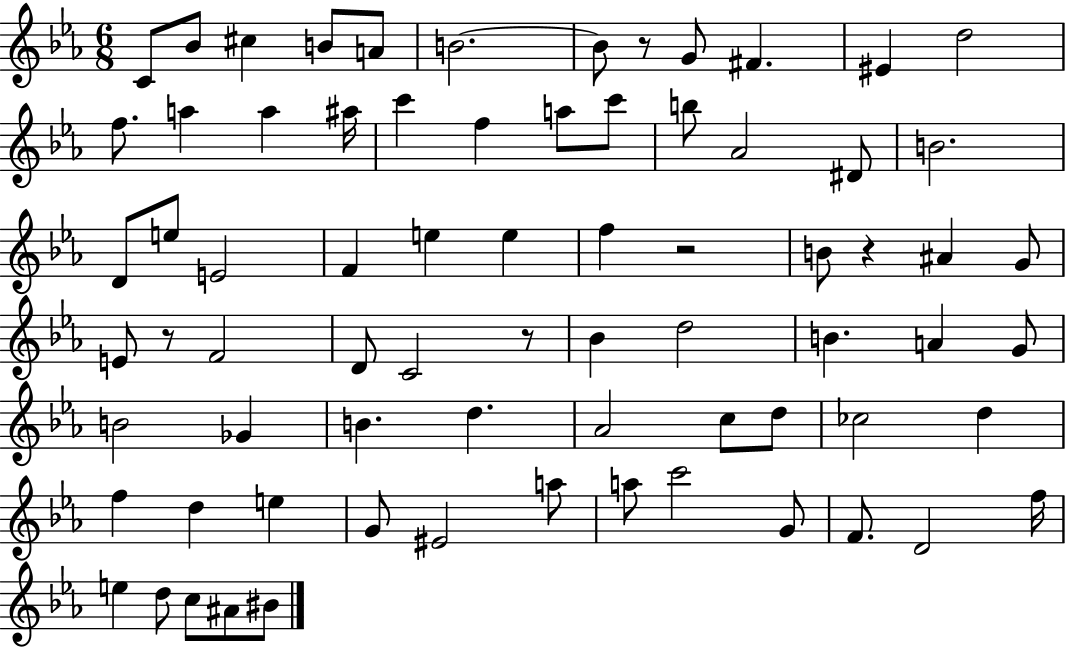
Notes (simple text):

C4/e Bb4/e C#5/q B4/e A4/e B4/h. B4/e R/e G4/e F#4/q. E#4/q D5/h F5/e. A5/q A5/q A#5/s C6/q F5/q A5/e C6/e B5/e Ab4/h D#4/e B4/h. D4/e E5/e E4/h F4/q E5/q E5/q F5/q R/h B4/e R/q A#4/q G4/e E4/e R/e F4/h D4/e C4/h R/e Bb4/q D5/h B4/q. A4/q G4/e B4/h Gb4/q B4/q. D5/q. Ab4/h C5/e D5/e Cb5/h D5/q F5/q D5/q E5/q G4/e E#4/h A5/e A5/e C6/h G4/e F4/e. D4/h F5/s E5/q D5/e C5/e A#4/e B#4/e